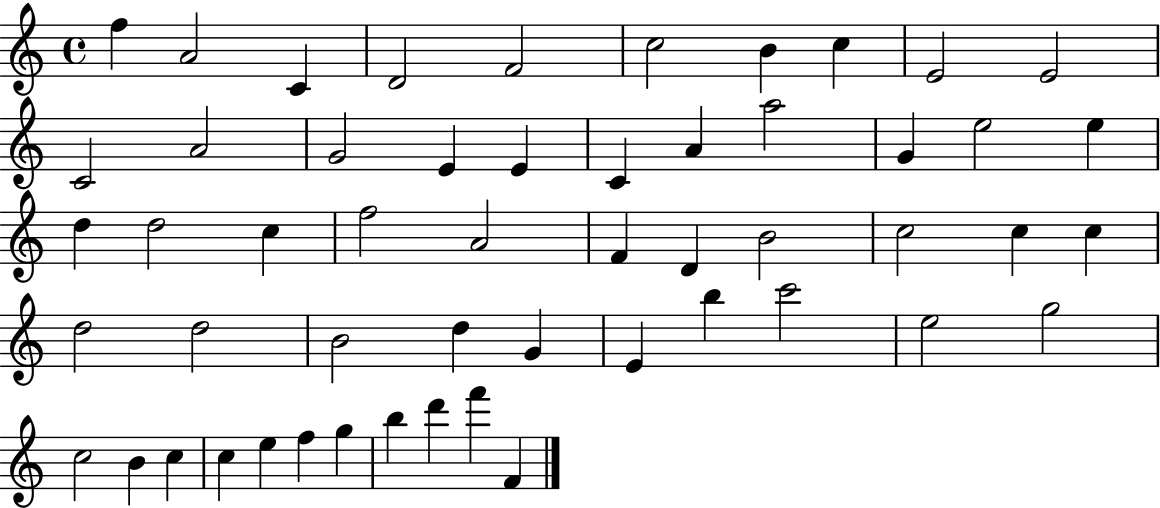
X:1
T:
M:C
L:1/8
K:C
f2 A4 C2 | D4 F4 | c4 B2 c2 | E4 E4 |
C4 A4 | G4 E2 E2 | C2 A2 a4 | G2 e4 e2 |
d2 d4 c2 | f4 A4 | F2 D2 B4 | c4 c2 c2 |
d4 d4 | B4 d2 G2 | E2 b2 c'4 | e4 g4 |
c4 B2 c2 | c2 e2 f2 g2 | b2 d'2 f'2 F2 |]